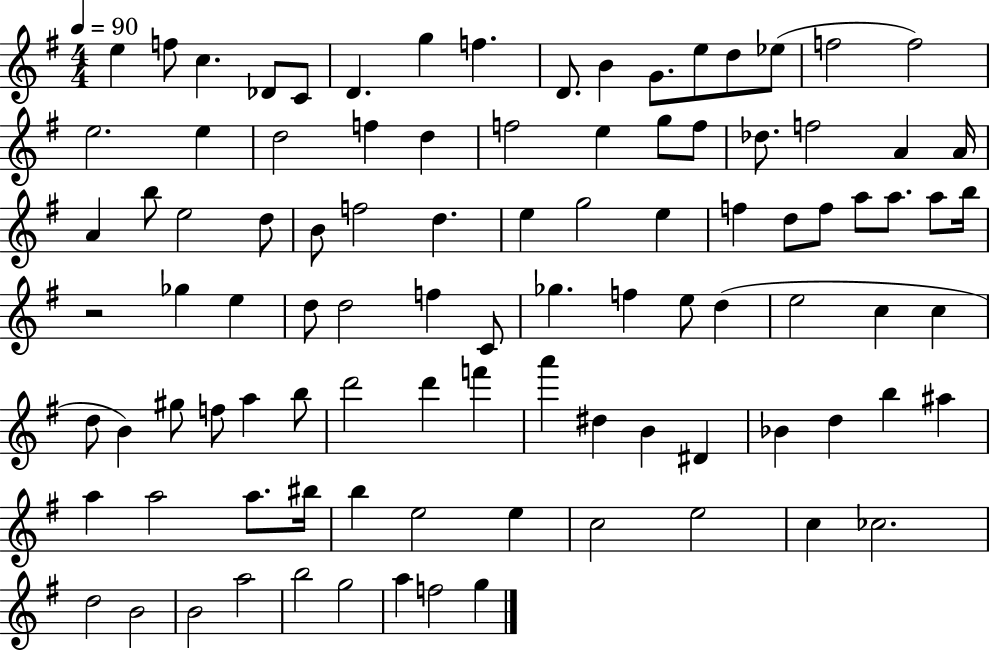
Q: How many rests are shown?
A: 1